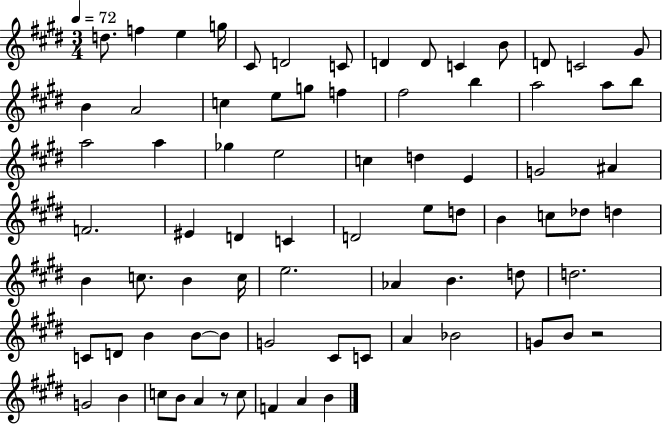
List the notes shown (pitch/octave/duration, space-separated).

D5/e. F5/q E5/q G5/s C#4/e D4/h C4/e D4/q D4/e C4/q B4/e D4/e C4/h G#4/e B4/q A4/h C5/q E5/e G5/e F5/q F#5/h B5/q A5/h A5/e B5/e A5/h A5/q Gb5/q E5/h C5/q D5/q E4/q G4/h A#4/q F4/h. E#4/q D4/q C4/q D4/h E5/e D5/e B4/q C5/e Db5/e D5/q B4/q C5/e. B4/q C5/s E5/h. Ab4/q B4/q. D5/e D5/h. C4/e D4/e B4/q B4/e B4/e G4/h C#4/e C4/e A4/q Bb4/h G4/e B4/e R/h G4/h B4/q C5/e B4/e A4/q R/e C5/e F4/q A4/q B4/q